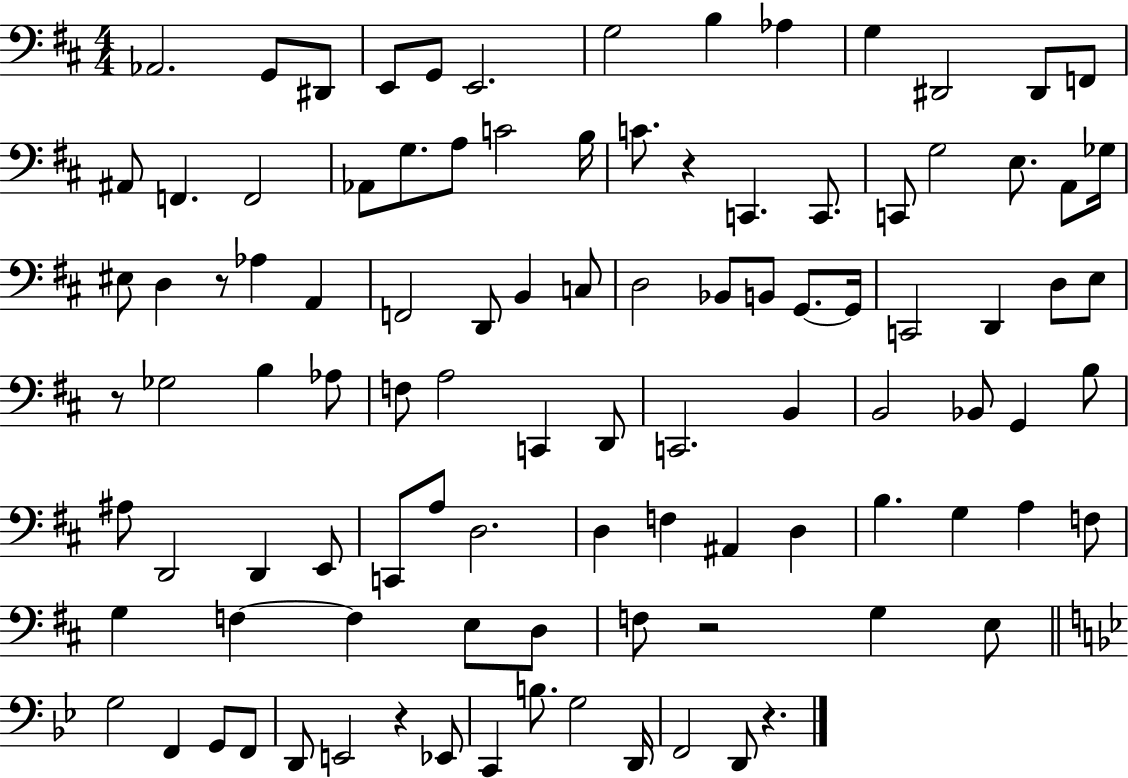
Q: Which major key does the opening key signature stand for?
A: D major